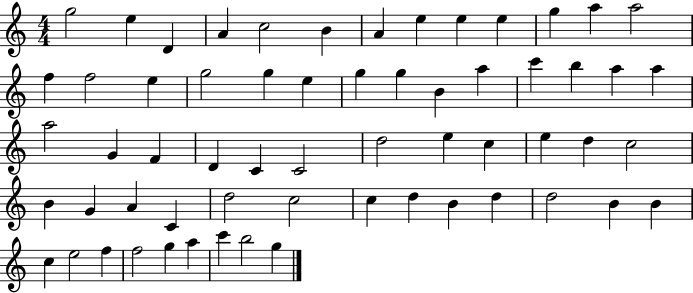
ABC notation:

X:1
T:
M:4/4
L:1/8
K:C
g4 e2 D2 | A2 c4 B2 | A2 e2 e2 e2 | g2 a2 a4 |
f2 f4 e2 | g4 g2 e2 | g2 g2 B2 a2 | c'2 b2 a2 a2 |
a4 G2 F2 | D2 C2 C4 | d4 e2 c2 | e2 d2 c4 |
B2 G2 A2 C2 | d4 c4 | c2 d2 B2 d2 | d4 B2 B2 |
c2 e4 f2 | f4 g2 a2 | c'2 b4 g2 |]